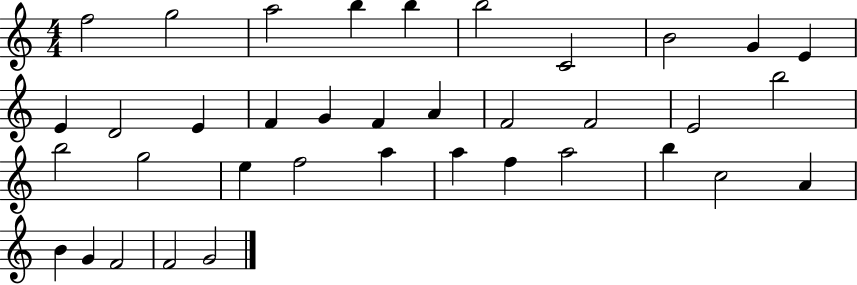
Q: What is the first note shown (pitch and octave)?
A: F5